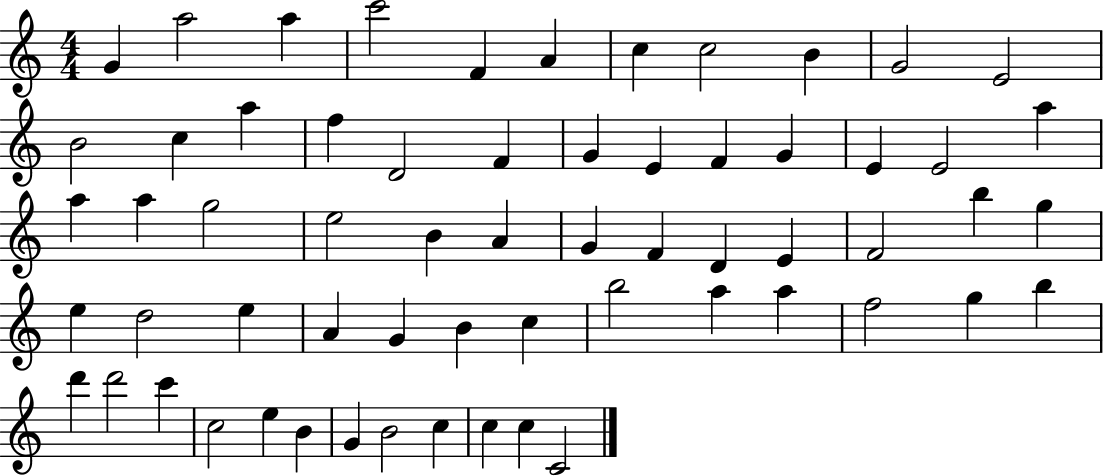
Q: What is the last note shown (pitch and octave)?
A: C4